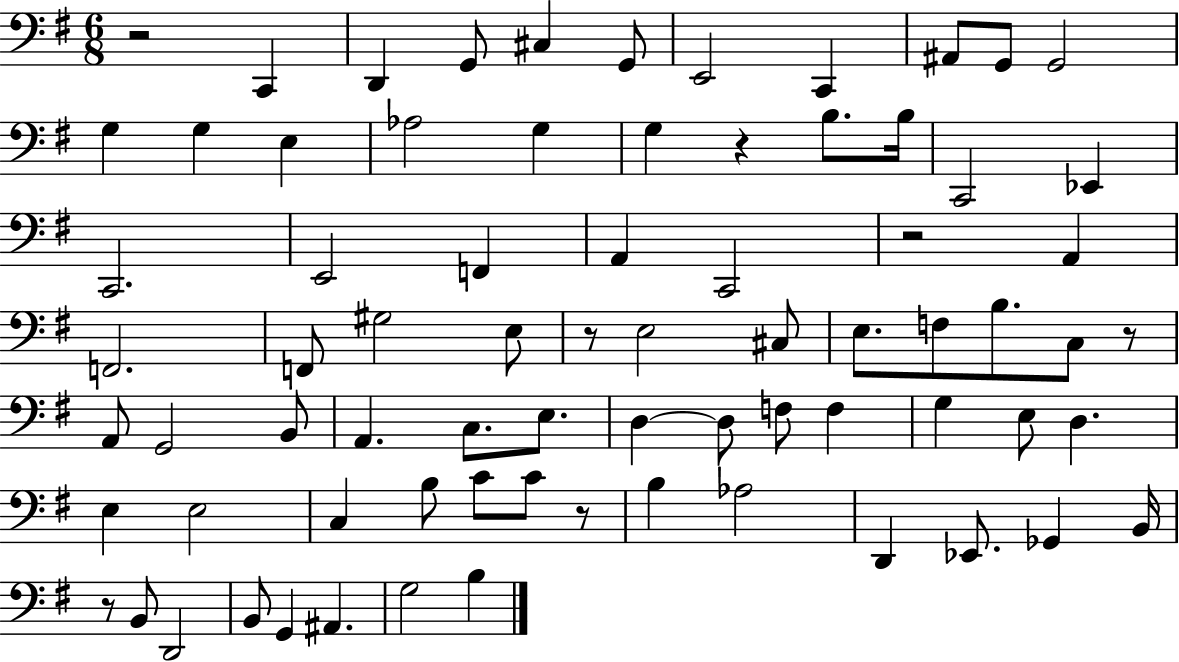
R/h C2/q D2/q G2/e C#3/q G2/e E2/h C2/q A#2/e G2/e G2/h G3/q G3/q E3/q Ab3/h G3/q G3/q R/q B3/e. B3/s C2/h Eb2/q C2/h. E2/h F2/q A2/q C2/h R/h A2/q F2/h. F2/e G#3/h E3/e R/e E3/h C#3/e E3/e. F3/e B3/e. C3/e R/e A2/e G2/h B2/e A2/q. C3/e. E3/e. D3/q D3/e F3/e F3/q G3/q E3/e D3/q. E3/q E3/h C3/q B3/e C4/e C4/e R/e B3/q Ab3/h D2/q Eb2/e. Gb2/q B2/s R/e B2/e D2/h B2/e G2/q A#2/q. G3/h B3/q